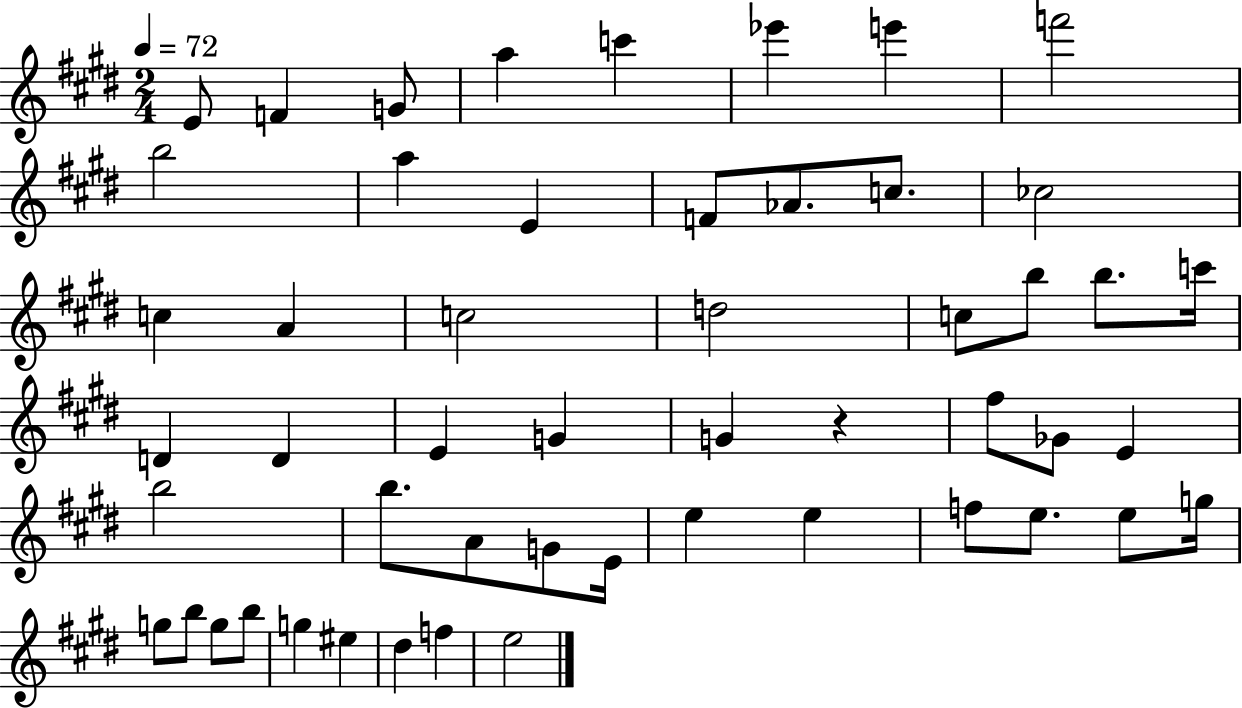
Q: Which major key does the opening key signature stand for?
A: E major